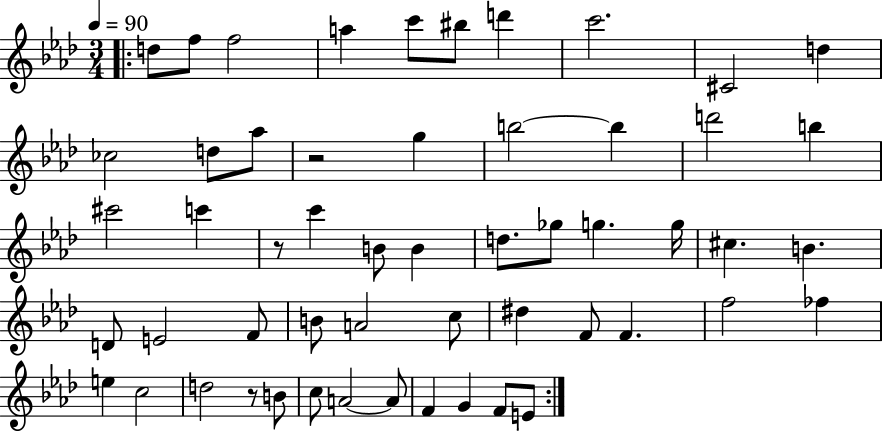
{
  \clef treble
  \numericTimeSignature
  \time 3/4
  \key aes \major
  \tempo 4 = 90
  \repeat volta 2 { \bar ".|:" d''8 f''8 f''2 | a''4 c'''8 bis''8 d'''4 | c'''2. | cis'2 d''4 | \break ces''2 d''8 aes''8 | r2 g''4 | b''2~ b''4 | d'''2 b''4 | \break cis'''2 c'''4 | r8 c'''4 b'8 b'4 | d''8. ges''8 g''4. g''16 | cis''4. b'4. | \break d'8 e'2 f'8 | b'8 a'2 c''8 | dis''4 f'8 f'4. | f''2 fes''4 | \break e''4 c''2 | d''2 r8 b'8 | c''8 a'2~ a'8 | f'4 g'4 f'8 e'8 | \break }
}